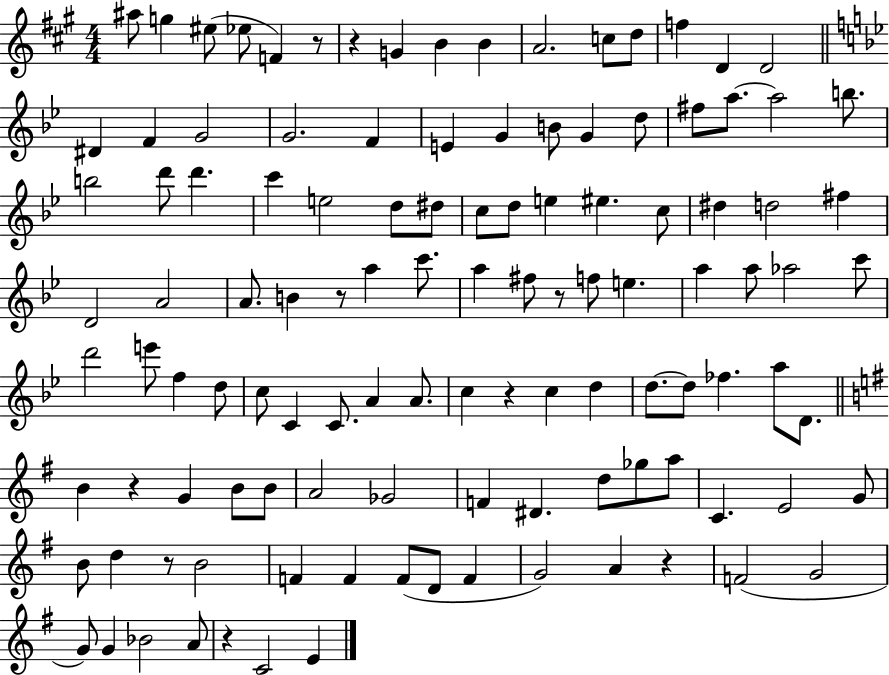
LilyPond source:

{
  \clef treble
  \numericTimeSignature
  \time 4/4
  \key a \major
  ais''8 g''4 eis''8( ees''8 f'4) r8 | r4 g'4 b'4 b'4 | a'2. c''8 d''8 | f''4 d'4 d'2 | \break \bar "||" \break \key bes \major dis'4 f'4 g'2 | g'2. f'4 | e'4 g'4 b'8 g'4 d''8 | fis''8 a''8.~ a''2 b''8. | \break b''2 d'''8 d'''4. | c'''4 e''2 d''8 dis''8 | c''8 d''8 e''4 eis''4. c''8 | dis''4 d''2 fis''4 | \break d'2 a'2 | a'8. b'4 r8 a''4 c'''8. | a''4 fis''8 r8 f''8 e''4. | a''4 a''8 aes''2 c'''8 | \break d'''2 e'''8 f''4 d''8 | c''8 c'4 c'8. a'4 a'8. | c''4 r4 c''4 d''4 | d''8.~ d''8 fes''4. a''8 d'8. | \break \bar "||" \break \key e \minor b'4 r4 g'4 b'8 b'8 | a'2 ges'2 | f'4 dis'4. d''8 ges''8 a''8 | c'4. e'2 g'8 | \break b'8 d''4 r8 b'2 | f'4 f'4 f'8( d'8 f'4 | g'2) a'4 r4 | f'2( g'2 | \break g'8) g'4 bes'2 a'8 | r4 c'2 e'4 | \bar "|."
}